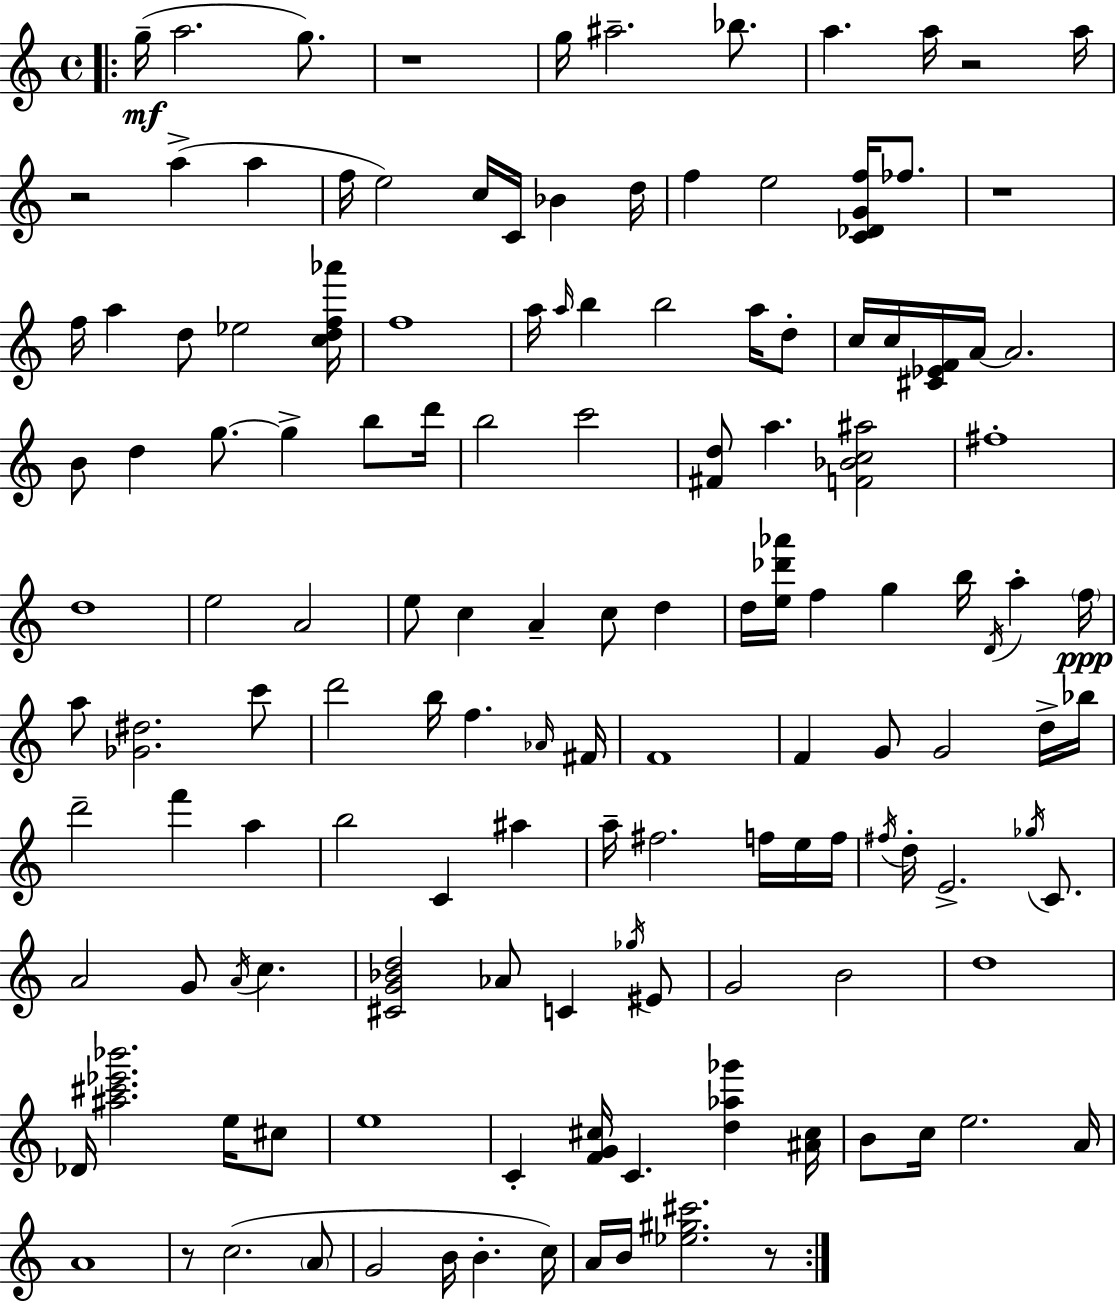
X:1
T:
M:C
L:1/8
K:Am
|: (!mf!!tenuto!g/2 a6 g3/2) | z8 | g/2 !tenuto!^a6 _b3/2 | a3 a/2 z4 a/2 |
z4 (!accent!a2 a2 | f/2 e4) c/2 C/2 _B2 d/2 | f2 e4 [C_DGf]/2 _f3/2 | z8 |
f/2 a2 d _e4 [cdf_a']/2 | f8 | a/2 {a/2} b2 b4 a/2 .d | c/2 c/2 [^C_EF]/2 A/2- A6 |
B d2 g3/2- !accent!g2 b d'/2 | b4 c'4 | [^Fd] a3 [=F_Bc^a]4 | .^f8 |
d8 | e4 A4 | e c2 !tenuto!A2 c d2 | d/2 [e_d'_a']/2 f2 g2 b/2 {/=D/2} .=a2 !ppp!f/2 |
a [_G^d]6 c' | d'4 b/2 f3 {_A/2} ^F/2 | F8 | F2 G G4 !accent!d/2 _b/2 |
!tenuto!d'4 f'2 a2 | b4 C2 ^a2 | !tenuto!a/2 ^f6 =f/2 e/2 =f/2 | {/^f/2} .d/2 !accent!E6 {/_g/2} C3/2 |
A4 G {/A/2} c3 | [^CG_Bd]4 _A =C2 {/_g/2} ^E | G4 B4 | d8 |
_D/2 [^a^c'_e'_b']6 =e/2 ^c | e8 | .C2 [FG^c]/2 =C3 [d_a_g']2 [^A^c]/2 | B c/2 e6 A/2 |
A8 | z (c6 A | G4 B/2 .B3 c/2) | A/2 B/2 [_e^g^c']6 z :|